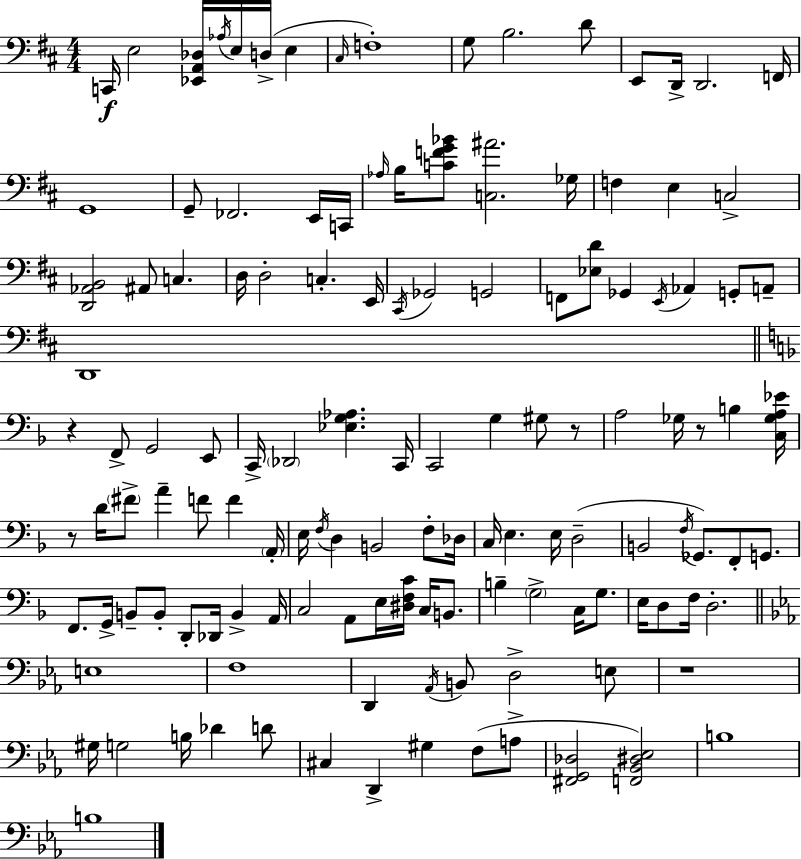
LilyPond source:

{
  \clef bass
  \numericTimeSignature
  \time 4/4
  \key d \major
  c,16\f e2 <ees, a, des>16 \acciaccatura { aes16 } e16 d16->( e4 | \grace { cis16 }) f1-. | g8 b2. d'8 | e,8 d,16-> d,2. f,16 | \break g,1 | g,8-- fes,2. e,16 c,16 | \grace { aes16 } b16 <c' f' g' bes'>8 <c ais'>2. ges16 | f4 e4 c2-> | \break <d, aes, b,>2 ais,8 c4. | d16 d2-. c4.-. e,16 | \acciaccatura { cis,16 } ges,2 g,2 | f,8 <ees d'>8 ges,4 \acciaccatura { e,16 } aes,4 g,8-. a,8-- | \break d,1 | \bar "||" \break \key f \major r4 f,8-> g,2 e,8 | c,16-> \parenthesize des,2 <ees g aes>4. c,16 | c,2 g4 gis8 r8 | a2 ges16 r8 b4 <c ges a ees'>16 | \break r8 d'16 \parenthesize fis'8-> a'4-- f'8 f'4 \parenthesize a,16-. | e16 \acciaccatura { f16 } d4 b,2 f8-. des16 | c16 e4. e16 d2--( | b,2 \acciaccatura { f16 }) ges,8. f,8-. g,8. | \break f,8. g,16-> b,8-- b,8-. d,8-. des,16 b,4-> a,16 | c2 a,8 e16 <dis f c'>16 c16 b,8. | b4-- \parenthesize g2-> c16 g8. | e16 d8 f16 d2.-. | \break \bar "||" \break \key ees \major e1 | f1 | d,4 \acciaccatura { aes,16 } b,8 d2-> e8 | r1 | \break gis16 g2 b16 des'4 d'8 | cis4 d,4-> gis4 f8( a8-> | <fis, g, des>2 <f, bes, dis ees>2) | b1 | \break b1 | \bar "|."
}